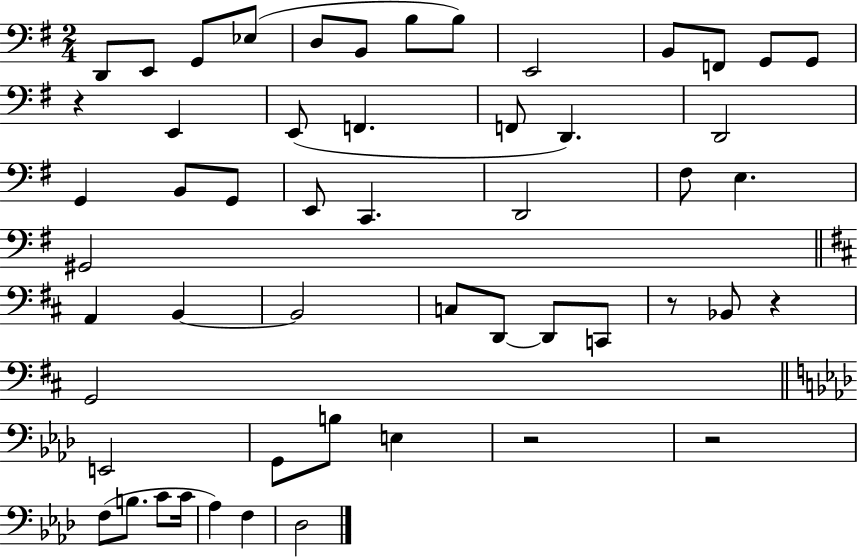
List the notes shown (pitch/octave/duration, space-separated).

D2/e E2/e G2/e Eb3/e D3/e B2/e B3/e B3/e E2/h B2/e F2/e G2/e G2/e R/q E2/q E2/e F2/q. F2/e D2/q. D2/h G2/q B2/e G2/e E2/e C2/q. D2/h F#3/e E3/q. G#2/h A2/q B2/q B2/h C3/e D2/e D2/e C2/e R/e Bb2/e R/q G2/h E2/h G2/e B3/e E3/q R/h R/h F3/e B3/e. C4/e C4/s Ab3/q F3/q Db3/h